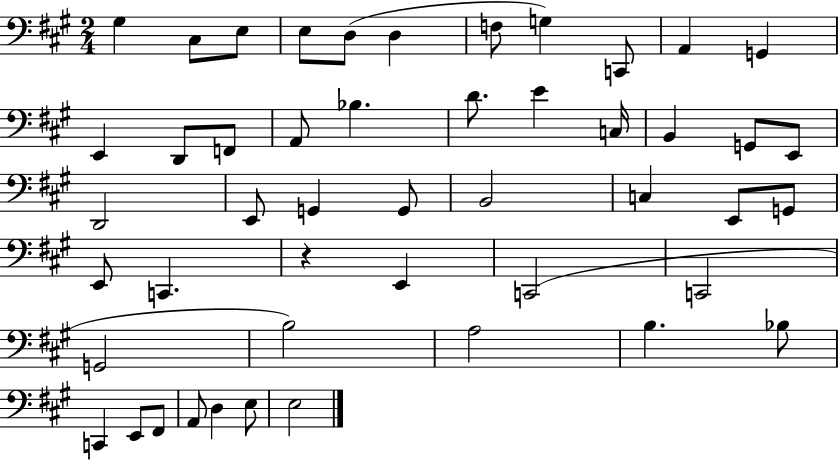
G#3/q C#3/e E3/e E3/e D3/e D3/q F3/e G3/q C2/e A2/q G2/q E2/q D2/e F2/e A2/e Bb3/q. D4/e. E4/q C3/s B2/q G2/e E2/e D2/h E2/e G2/q G2/e B2/h C3/q E2/e G2/e E2/e C2/q. R/q E2/q C2/h C2/h G2/h B3/h A3/h B3/q. Bb3/e C2/q E2/e F#2/e A2/e D3/q E3/e E3/h